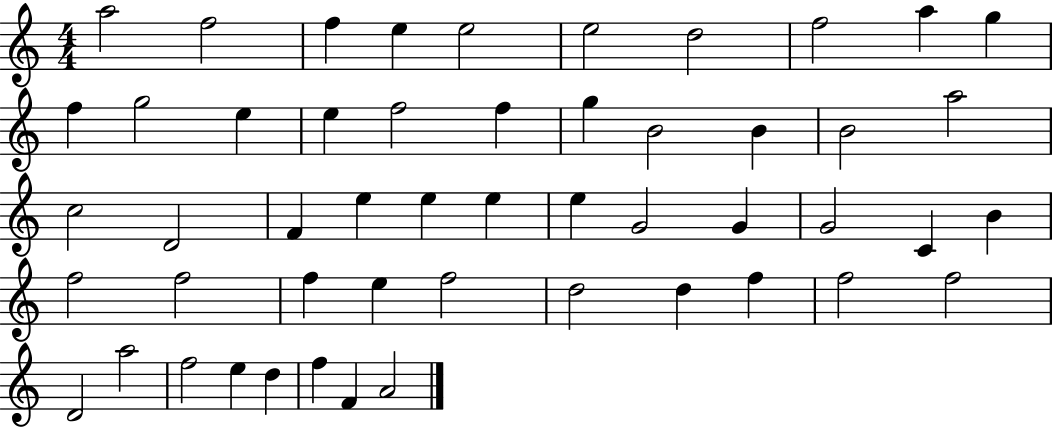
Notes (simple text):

A5/h F5/h F5/q E5/q E5/h E5/h D5/h F5/h A5/q G5/q F5/q G5/h E5/q E5/q F5/h F5/q G5/q B4/h B4/q B4/h A5/h C5/h D4/h F4/q E5/q E5/q E5/q E5/q G4/h G4/q G4/h C4/q B4/q F5/h F5/h F5/q E5/q F5/h D5/h D5/q F5/q F5/h F5/h D4/h A5/h F5/h E5/q D5/q F5/q F4/q A4/h